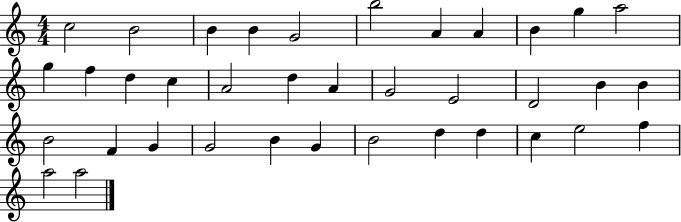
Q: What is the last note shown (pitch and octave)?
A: A5